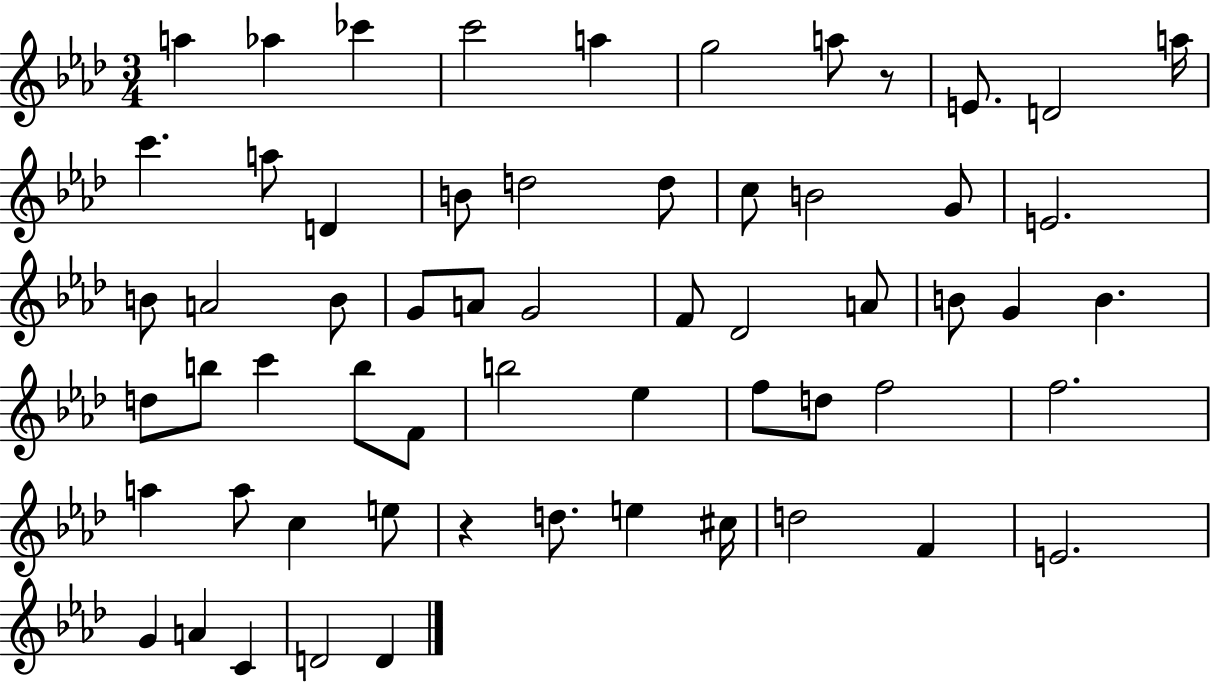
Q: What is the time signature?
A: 3/4